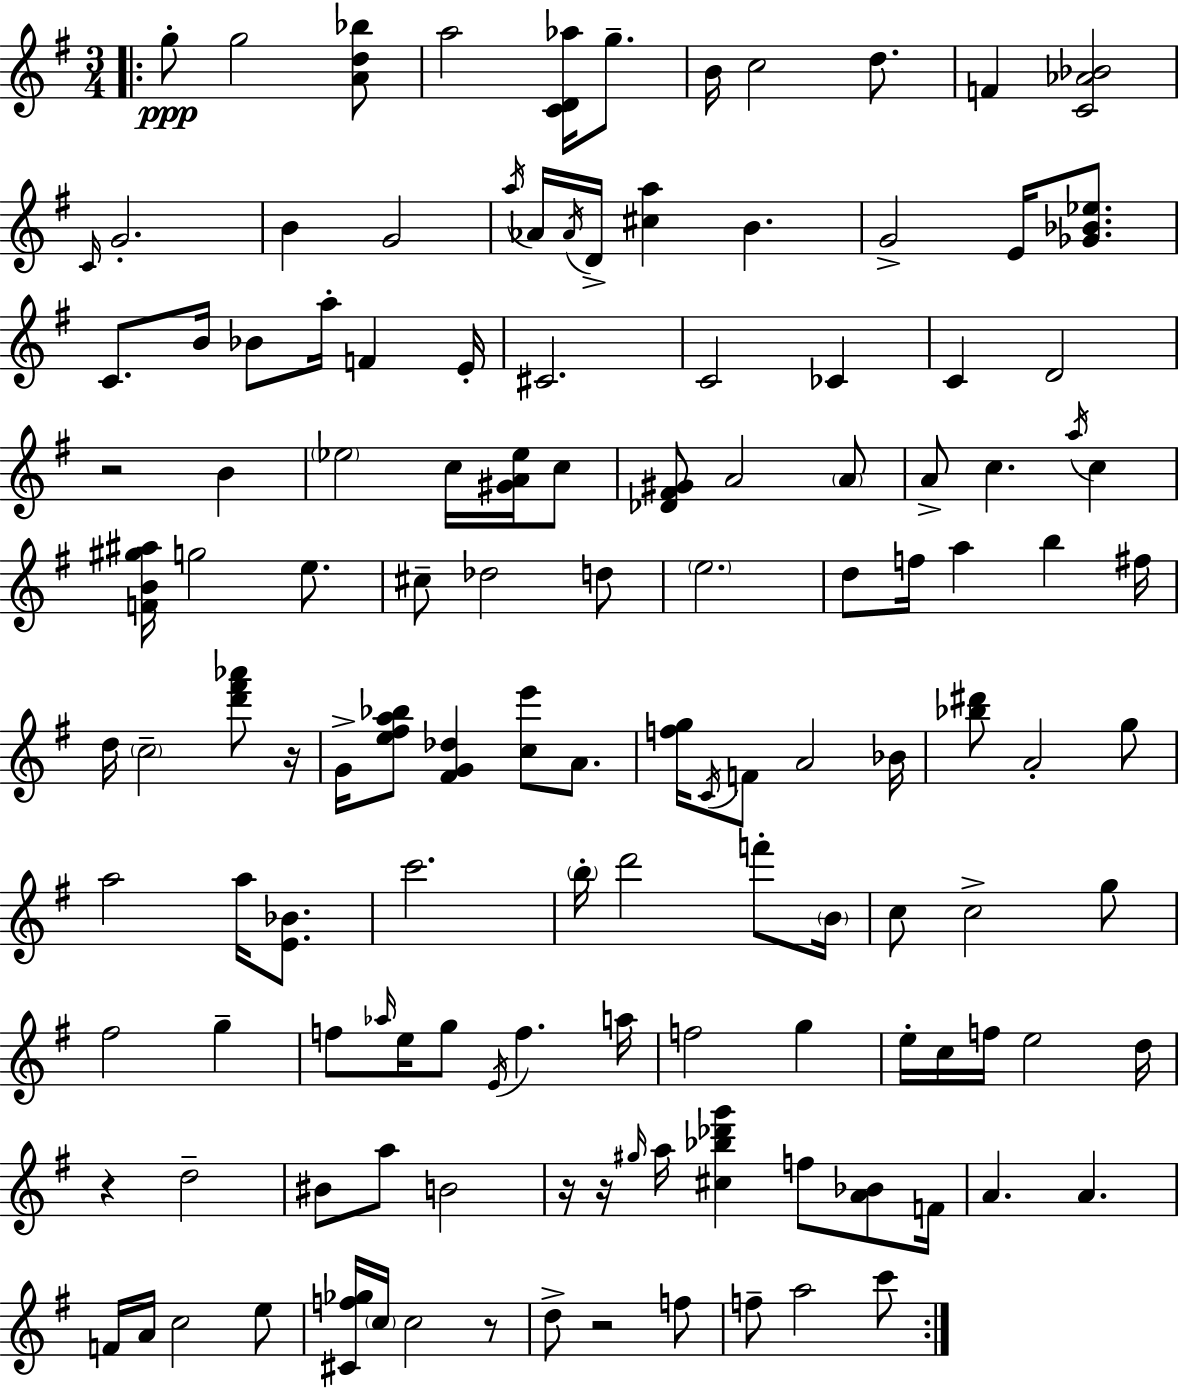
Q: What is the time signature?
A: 3/4